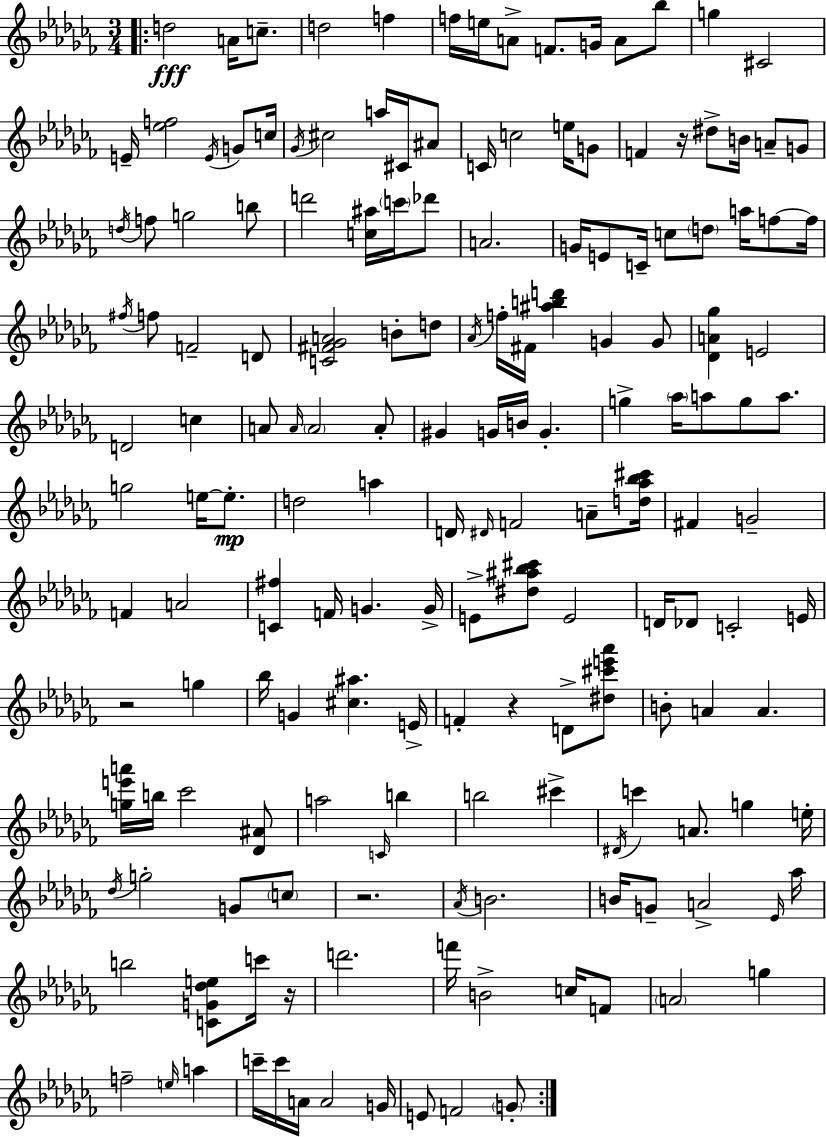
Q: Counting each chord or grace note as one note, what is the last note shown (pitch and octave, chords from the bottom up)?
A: G4